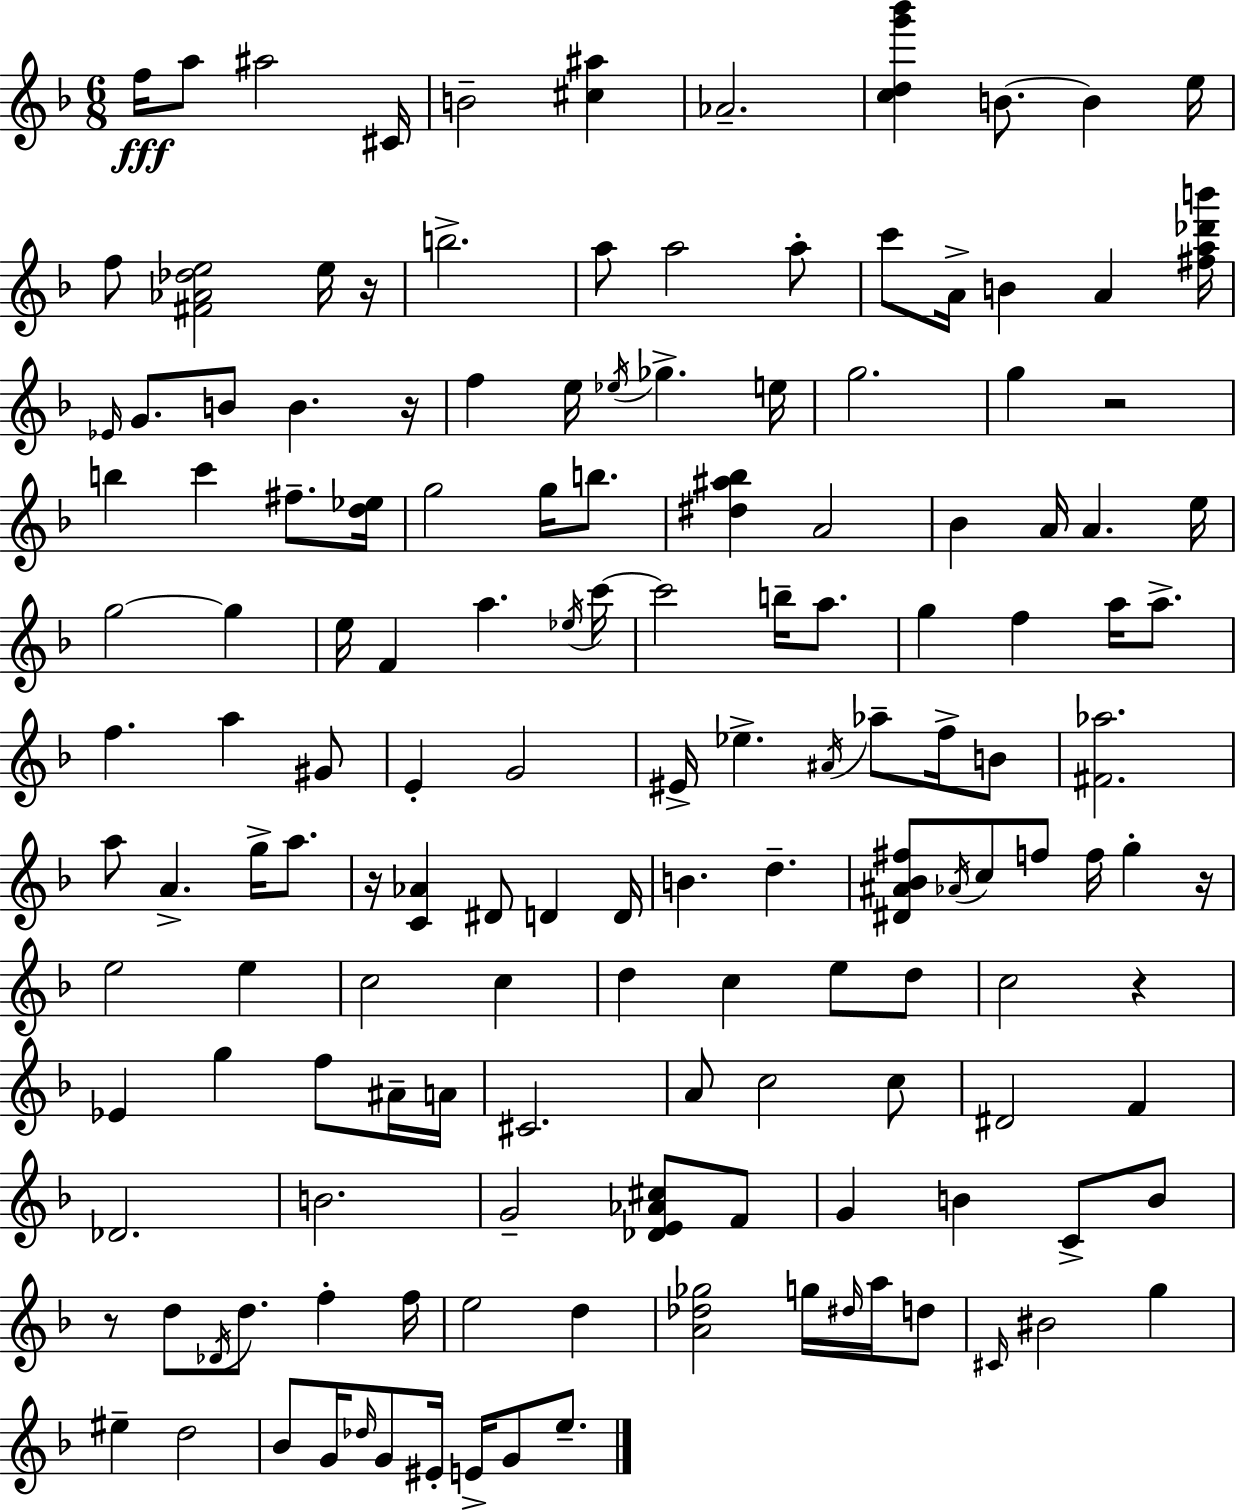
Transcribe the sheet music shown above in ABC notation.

X:1
T:
M:6/8
L:1/8
K:Dm
!fff!f/2 a ^a4 ^C/2 | !tenuto!=B4 [^c^a]2 | !tenuto!_A6 | [cdg'b']2 =B3/2- =B2 e/2 |
f [^F_A_de]4 e/2 z/2 | !accent!=b6 | a a4 .a | c' !accent!A/2 =B2 A2 [^fa_d'=b']/2 |
{_E/2} G3/2 =B =B3 z/2 | f2 e/2 {/_e/2} !accent!_g3 =e/2 | g6 | g2 z4 |
=b2 c'2 !tenuto!^f3/2 [d_e]/2 | g4 g/2 =b3/2 | [^d^ab]2 =A4 | B2 A/2 A3 e/2 |
g4- g2 | e/2 F2 a3 {/_e/2} c'/2- | c'4 !tenuto!=b/2 a3/2 | g2 f2 a/2 !accent!a3/2 |
f3 a2 ^G | .E2 G4 | !accent!^E/2 !accent!_e3 {/^A/2} !tenuto!_a !accent!f/2 =B | [^F_a]6 |
a !accent!A3 !accent!g/2 a3/2 | z/2 [C_A]2 ^D =D2 =D/2 | =B3 !tenuto!d3 | [^D^AB^f] {/_A/2} c =f =f/2 .g2 z/2 |
e4 e2 | c4 c2 | d2 c2 e d | c4 z2 |
_E2 g2 f !tenuto!^A/2 =A/2 | ^C6 | A c4 c | ^D4 F2 |
_D6 | =B6 | !tenuto!G4 [_DE_A^c] F | G2 =B2 !accent!C =B |
z d {/_D/2} =d3/2 .f2 f/2 | e4 d2 | [A_d_g]4 =g/2 {^d/2} a/2 =d | {^C/2} ^B4 g2 |
!tenuto!^e2 d4 | B G/2 {_d/2} G .^E/2 !accent!=E/2 G !tenuto!=e3/2 |]